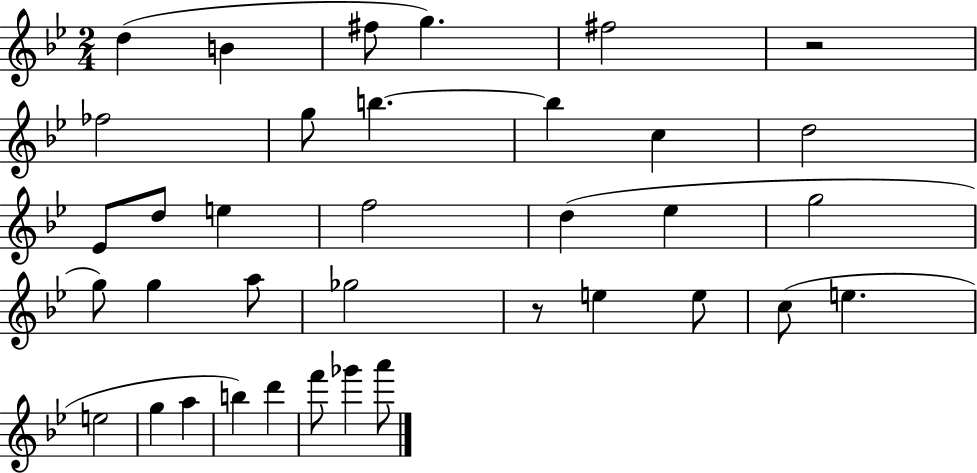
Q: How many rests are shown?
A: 2